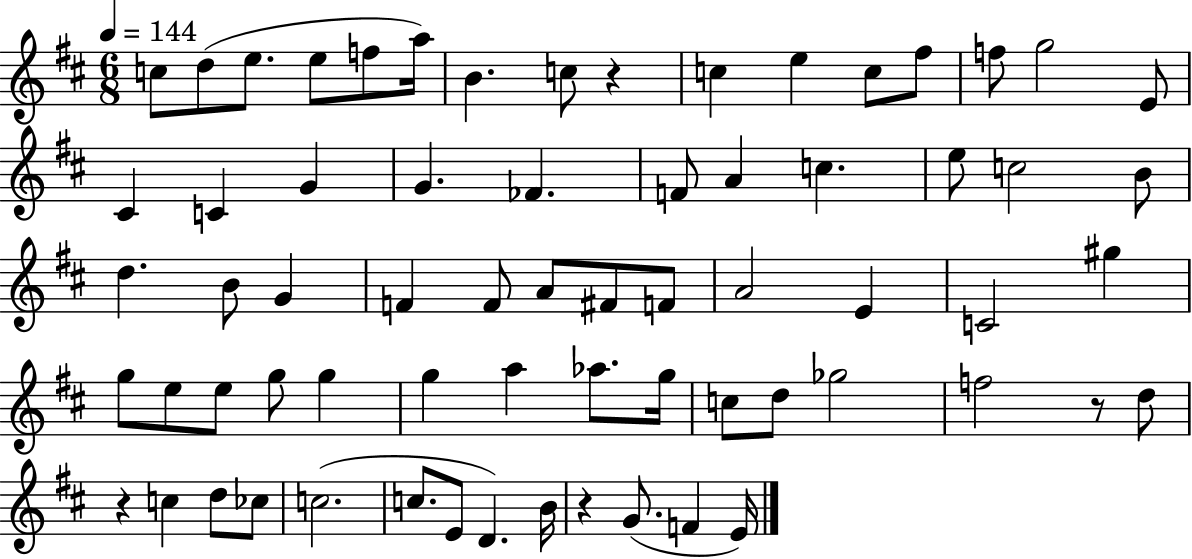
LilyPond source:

{
  \clef treble
  \numericTimeSignature
  \time 6/8
  \key d \major
  \tempo 4 = 144
  c''8 d''8( e''8. e''8 f''8 a''16) | b'4. c''8 r4 | c''4 e''4 c''8 fis''8 | f''8 g''2 e'8 | \break cis'4 c'4 g'4 | g'4. fes'4. | f'8 a'4 c''4. | e''8 c''2 b'8 | \break d''4. b'8 g'4 | f'4 f'8 a'8 fis'8 f'8 | a'2 e'4 | c'2 gis''4 | \break g''8 e''8 e''8 g''8 g''4 | g''4 a''4 aes''8. g''16 | c''8 d''8 ges''2 | f''2 r8 d''8 | \break r4 c''4 d''8 ces''8 | c''2.( | c''8. e'8 d'4.) b'16 | r4 g'8.( f'4 e'16) | \break \bar "|."
}